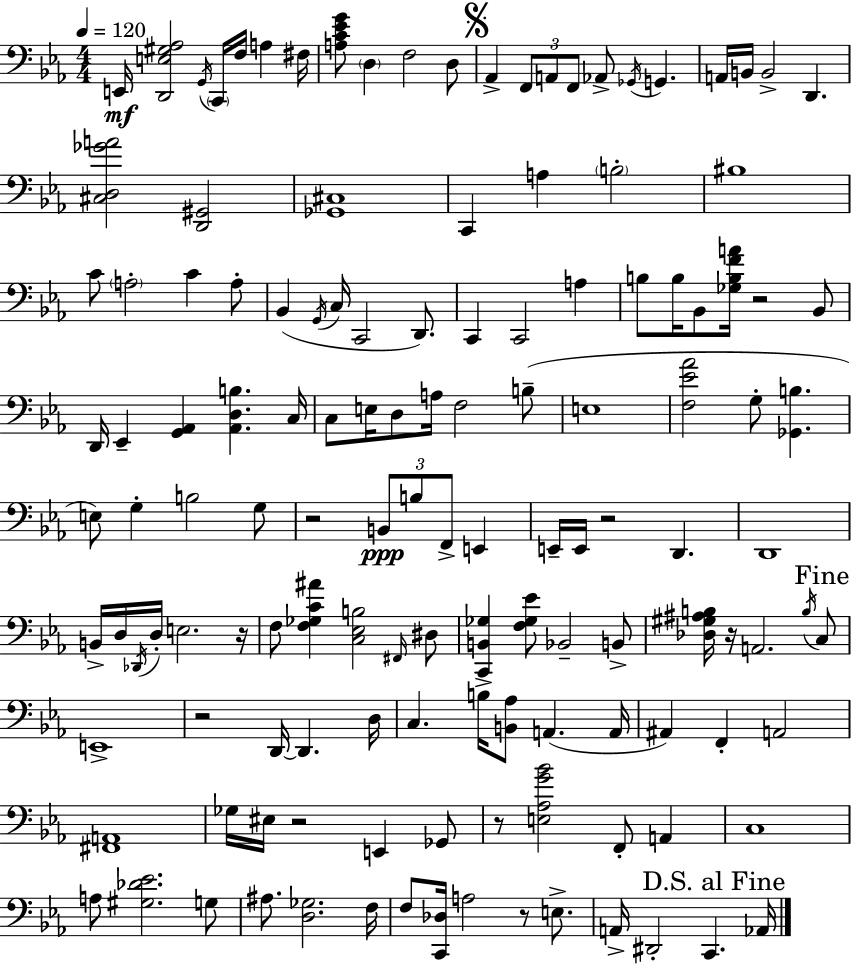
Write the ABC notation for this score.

X:1
T:
M:4/4
L:1/8
Q:1/4=120
K:Cm clef=bass
!mf!=E,,/2 [D,,=E,^G,A,]4 {/=G,,/2} C,,/2 F,/2 =A,2 ^F,/2 | [=A,CEG] D,2 F,4 D, !segno!| !accent!A,,2 (3F,, =A,, F,, !accent!_A,, {/_G,,/2} =G,,3 | =A,,/2 =B,,/2 !accent!=B,,4 D,,3 |
[^C,D,_G=A]4 [D,,^G,,]4 | [_G,,^C,]8 | C,,2 =A,2 .=B,4 | ^B,8 |
C .=A,4 C2 .=A, | (B,,2 {/G,,/2} C,/2 C,,4 D,,3/2) | C,,2 C,,4 =A,2 | =B, =B,/2 _B,, [_G,=B,F=A]/2 z4 _B,, |
D,,/2 !tenuto!E,,2 [G,,A,,]2 [A,,D,=B,]3 C,/2 | C, =E,/2 D, =A,/2 F,4 (!tenuto!=B, | =E,8 | [F,EA]4 .G, [_G,,=B,]3 |
=E,) .G,2 =B,4 G, | z4 (3!ppp!=B,, =B, !accent!F,, =E,,2 | !tenuto!=E,,/2 =E,,/2 z4 D,,3 | D,,8 |
!accent!=B,,/2 D,/2 {/_D,,/2} .=D,/2 =E,6 z/2 | F, [F,_G,C^A]2 [C,E,=B,]4 {^F,,/2} ^D, | [C,,=B,,_G,]2 [F,_G,E] !tenuto!_B,,4 !accent!=B,, | [_D,^G,^A,=B,]/2 z/2 =A,,6 {/=B,/2} C, "^Fine"|
!accent!=E,,8 | z4 D,,/2- D,,3 D,/2 | C,3 !accent!=B,/2 [=B,,A,] (=A,,3 =A,,/2 | ^A,,2) .F,,2 =A,,4 |
[^F,,=A,,]8 | _G,/2 ^E,/2 z4 =E,,2 _G,, | z [=E,A,GB]4 .F,, =A,,2 | C,8 |
=A, [^G,_DE]6 =G, | ^A,3/2 [D,_G,]6 F,/2 | F, [C,,_D,]/2 =A,4 z !accent!=E,3/2 | !accent!=A,,/2 .^D,,4 C,,3 _A,,/2 "^D.S. al Fine"|]